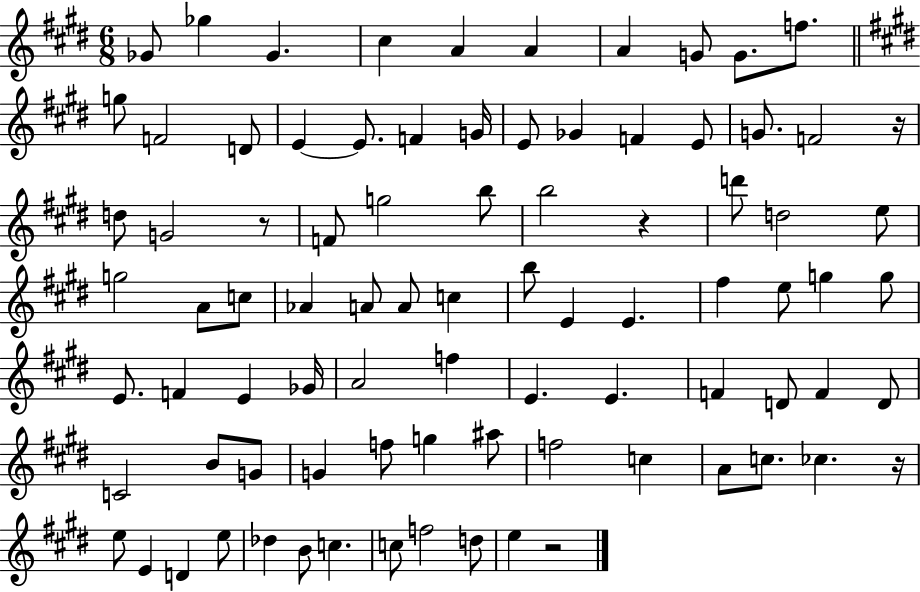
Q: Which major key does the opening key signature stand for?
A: E major